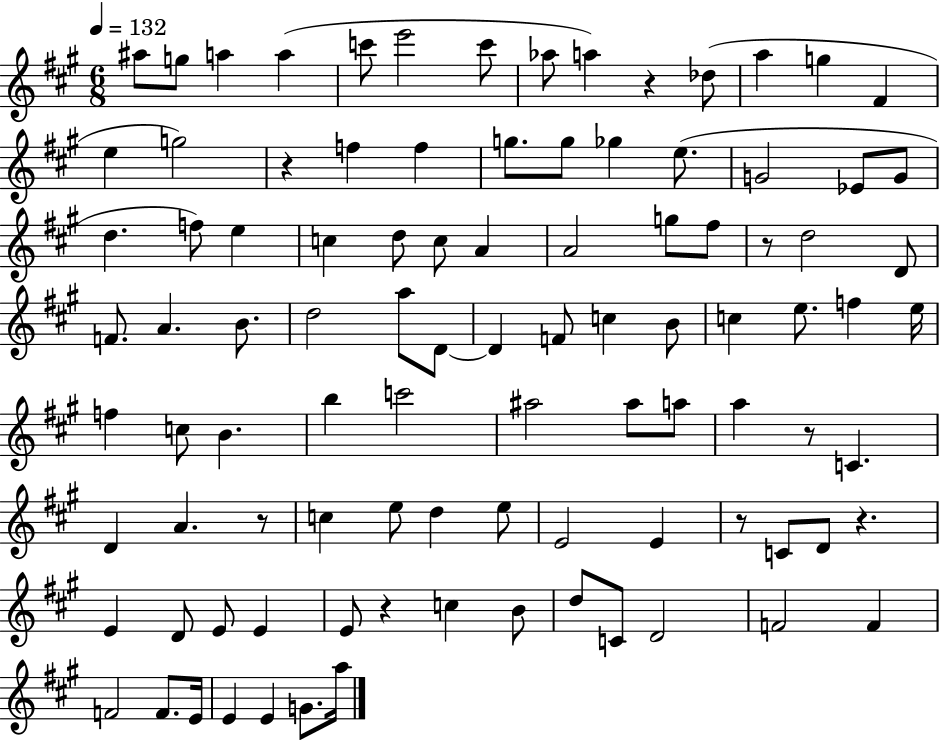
X:1
T:
M:6/8
L:1/8
Q:1/4=132
K:A
^a =g =a2 (=a2 | =c' e'4 =c' | _a =a2) z2 (_d | a2 =g2 F2 |
e2 =g4) | z2 =f2 =f2 | =g3/2 =g _g2 (e3/2 | =G4 _E =G |
d3 =f) e2 | =c2 d =c A2 | A4 =g f | z d4 D |
=F3/2 A3 B3/2 | d4 a D- | D2 =F =c2 B | =c2 e3/2 =f2 e/2 |
=f2 =c B3 | b2 =c'4 | ^a4 ^a =a | a2 z =C3 |
D2 A3 z | =c2 e d2 e | E4 E2 | z =C D z3 |
E2 D E E2 | E z2 =c2 B | d =C D4 | =F4 =F2 |
=F4 =F3/2 E/2 | E2 E2 =G3/2 a/2 |]